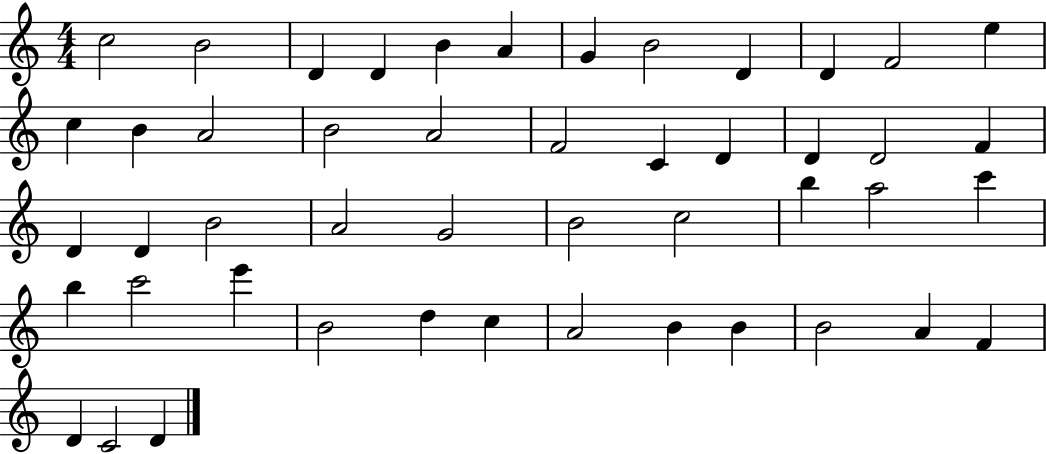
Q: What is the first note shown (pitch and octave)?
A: C5